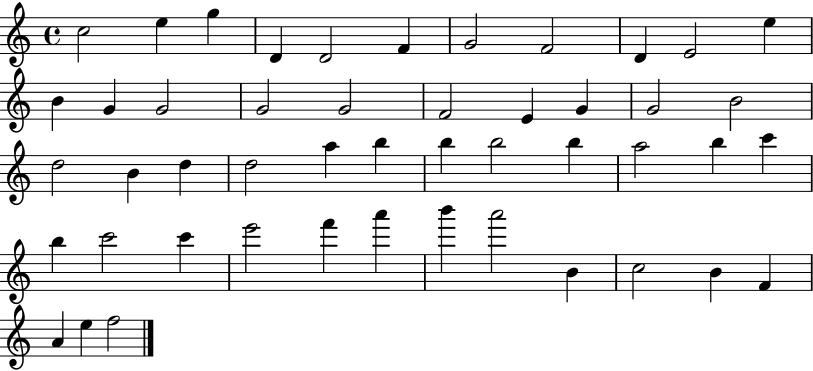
{
  \clef treble
  \time 4/4
  \defaultTimeSignature
  \key c \major
  c''2 e''4 g''4 | d'4 d'2 f'4 | g'2 f'2 | d'4 e'2 e''4 | \break b'4 g'4 g'2 | g'2 g'2 | f'2 e'4 g'4 | g'2 b'2 | \break d''2 b'4 d''4 | d''2 a''4 b''4 | b''4 b''2 b''4 | a''2 b''4 c'''4 | \break b''4 c'''2 c'''4 | e'''2 f'''4 a'''4 | b'''4 a'''2 b'4 | c''2 b'4 f'4 | \break a'4 e''4 f''2 | \bar "|."
}